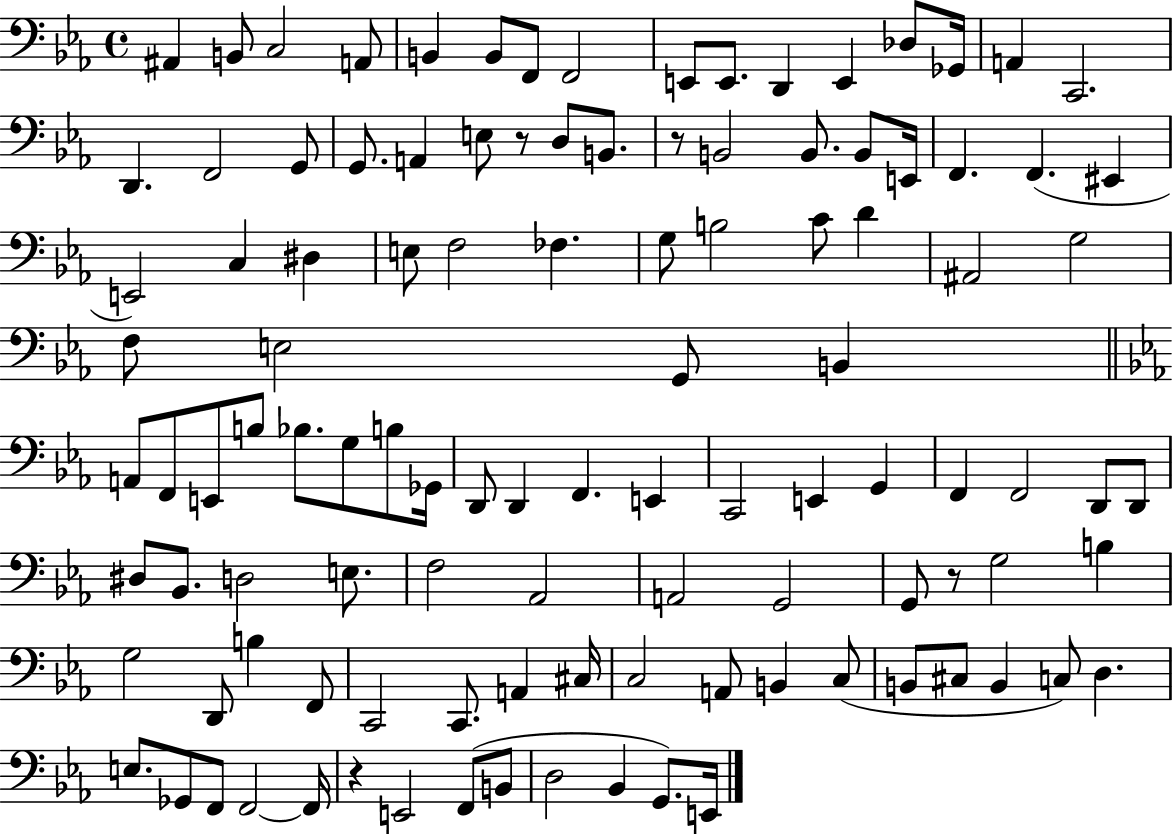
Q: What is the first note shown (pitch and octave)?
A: A#2